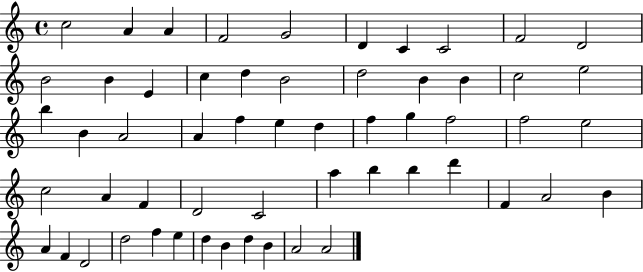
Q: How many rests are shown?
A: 0